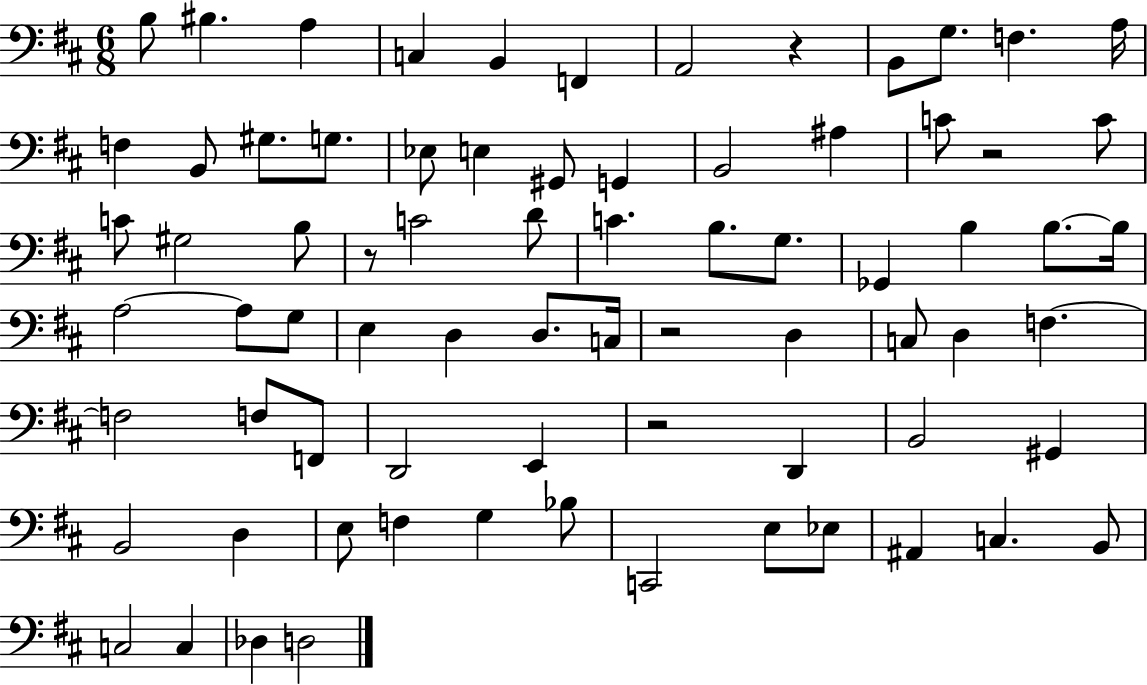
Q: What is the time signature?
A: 6/8